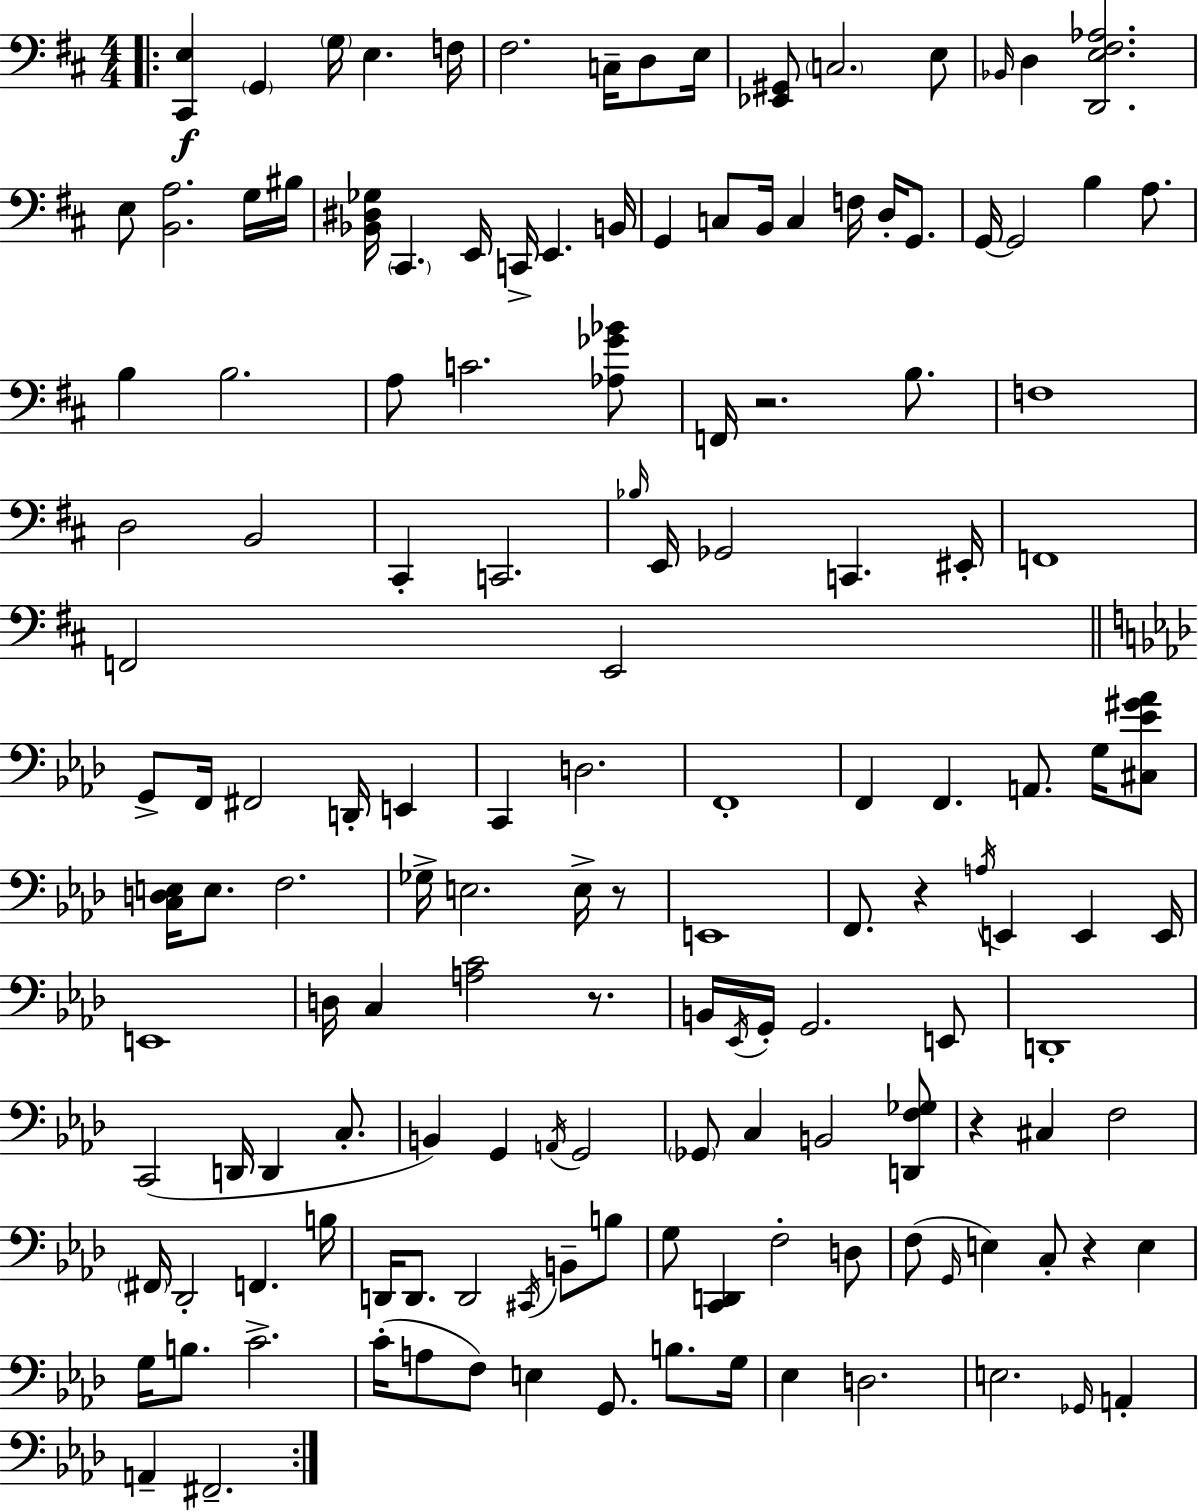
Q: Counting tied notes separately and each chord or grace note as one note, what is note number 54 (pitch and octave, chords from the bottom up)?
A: F2